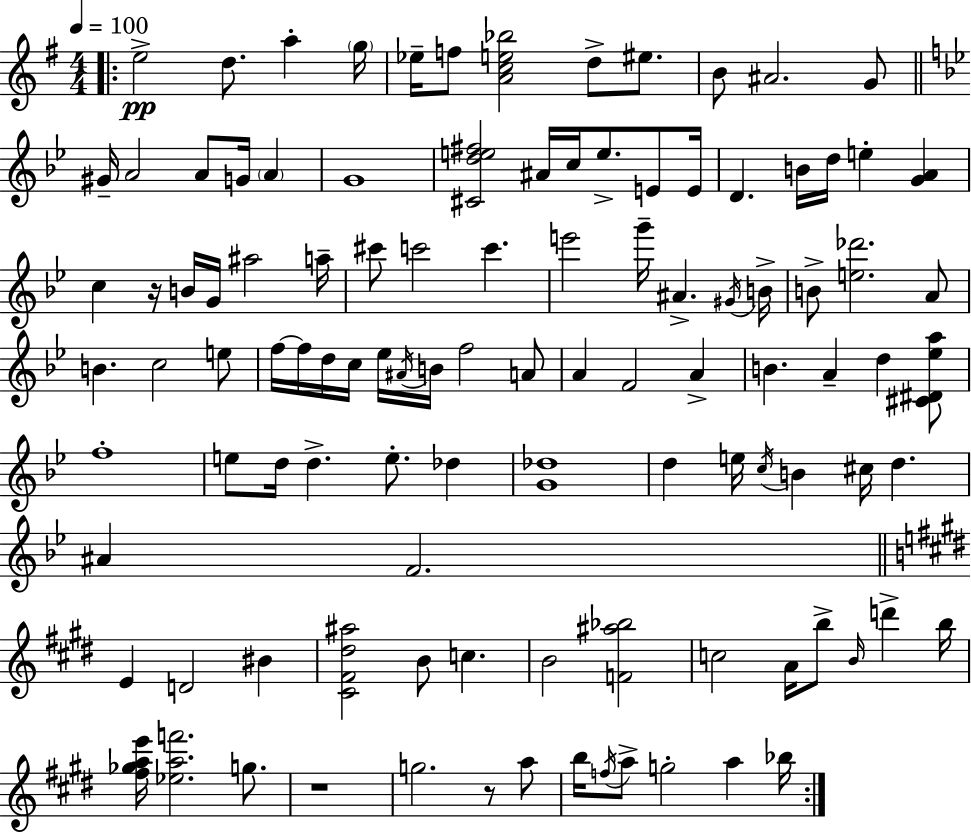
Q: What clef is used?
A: treble